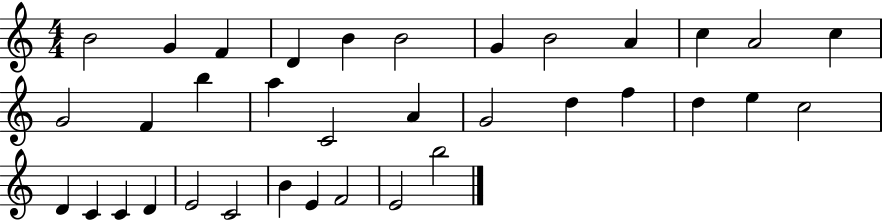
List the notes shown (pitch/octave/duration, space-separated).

B4/h G4/q F4/q D4/q B4/q B4/h G4/q B4/h A4/q C5/q A4/h C5/q G4/h F4/q B5/q A5/q C4/h A4/q G4/h D5/q F5/q D5/q E5/q C5/h D4/q C4/q C4/q D4/q E4/h C4/h B4/q E4/q F4/h E4/h B5/h